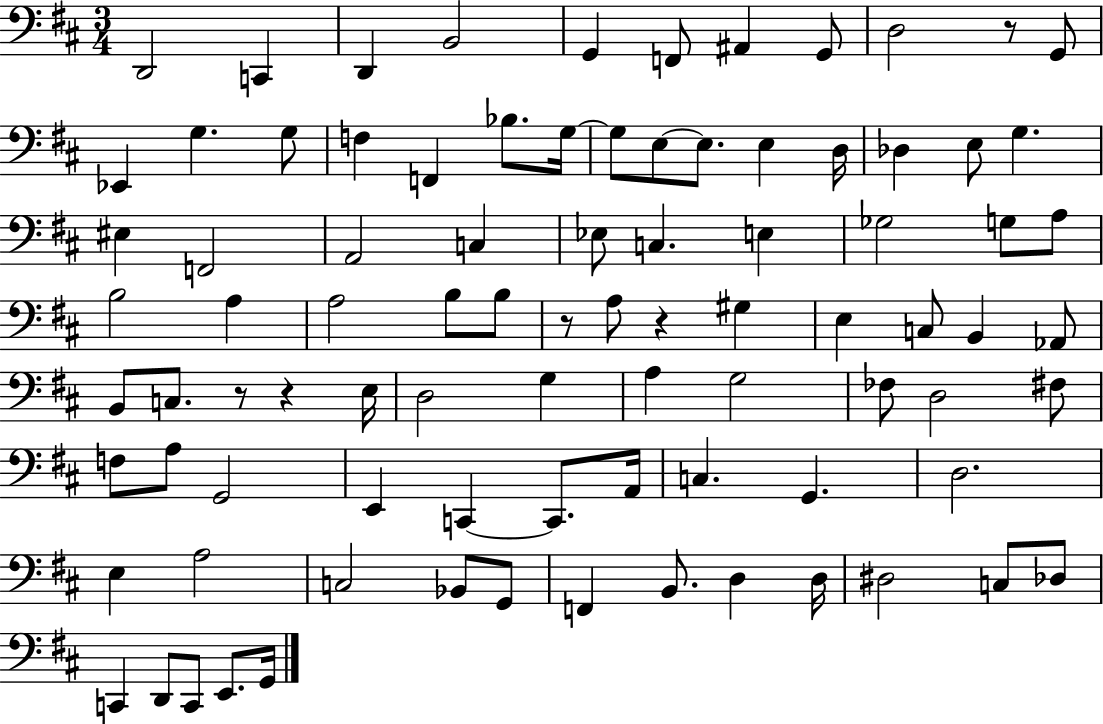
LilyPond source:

{
  \clef bass
  \numericTimeSignature
  \time 3/4
  \key d \major
  d,2 c,4 | d,4 b,2 | g,4 f,8 ais,4 g,8 | d2 r8 g,8 | \break ees,4 g4. g8 | f4 f,4 bes8. g16~ | g8 e8~ e8. e4 d16 | des4 e8 g4. | \break eis4 f,2 | a,2 c4 | ees8 c4. e4 | ges2 g8 a8 | \break b2 a4 | a2 b8 b8 | r8 a8 r4 gis4 | e4 c8 b,4 aes,8 | \break b,8 c8. r8 r4 e16 | d2 g4 | a4 g2 | fes8 d2 fis8 | \break f8 a8 g,2 | e,4 c,4~ c,8. a,16 | c4. g,4. | d2. | \break e4 a2 | c2 bes,8 g,8 | f,4 b,8. d4 d16 | dis2 c8 des8 | \break c,4 d,8 c,8 e,8. g,16 | \bar "|."
}